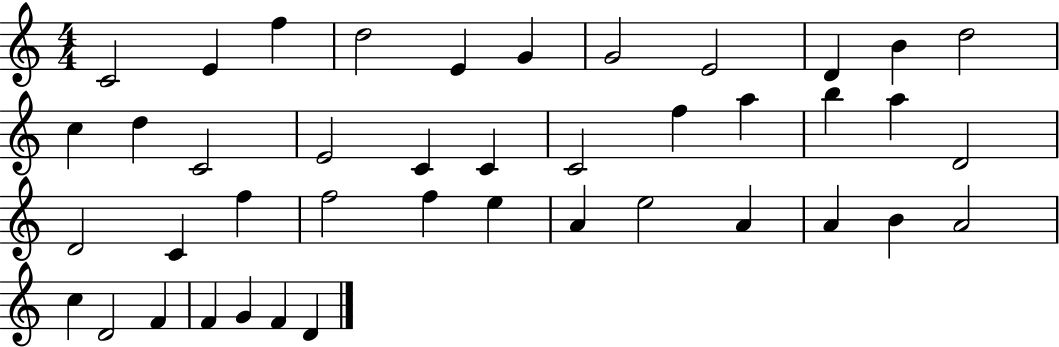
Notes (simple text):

C4/h E4/q F5/q D5/h E4/q G4/q G4/h E4/h D4/q B4/q D5/h C5/q D5/q C4/h E4/h C4/q C4/q C4/h F5/q A5/q B5/q A5/q D4/h D4/h C4/q F5/q F5/h F5/q E5/q A4/q E5/h A4/q A4/q B4/q A4/h C5/q D4/h F4/q F4/q G4/q F4/q D4/q